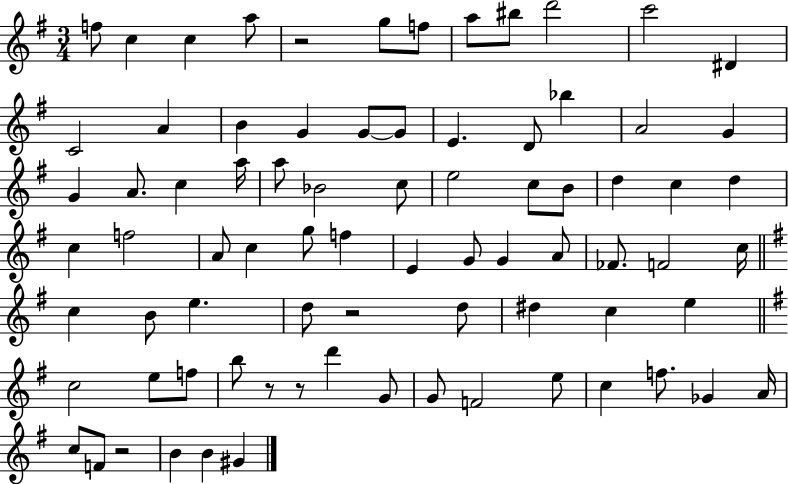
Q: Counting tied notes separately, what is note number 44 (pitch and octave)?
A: G4